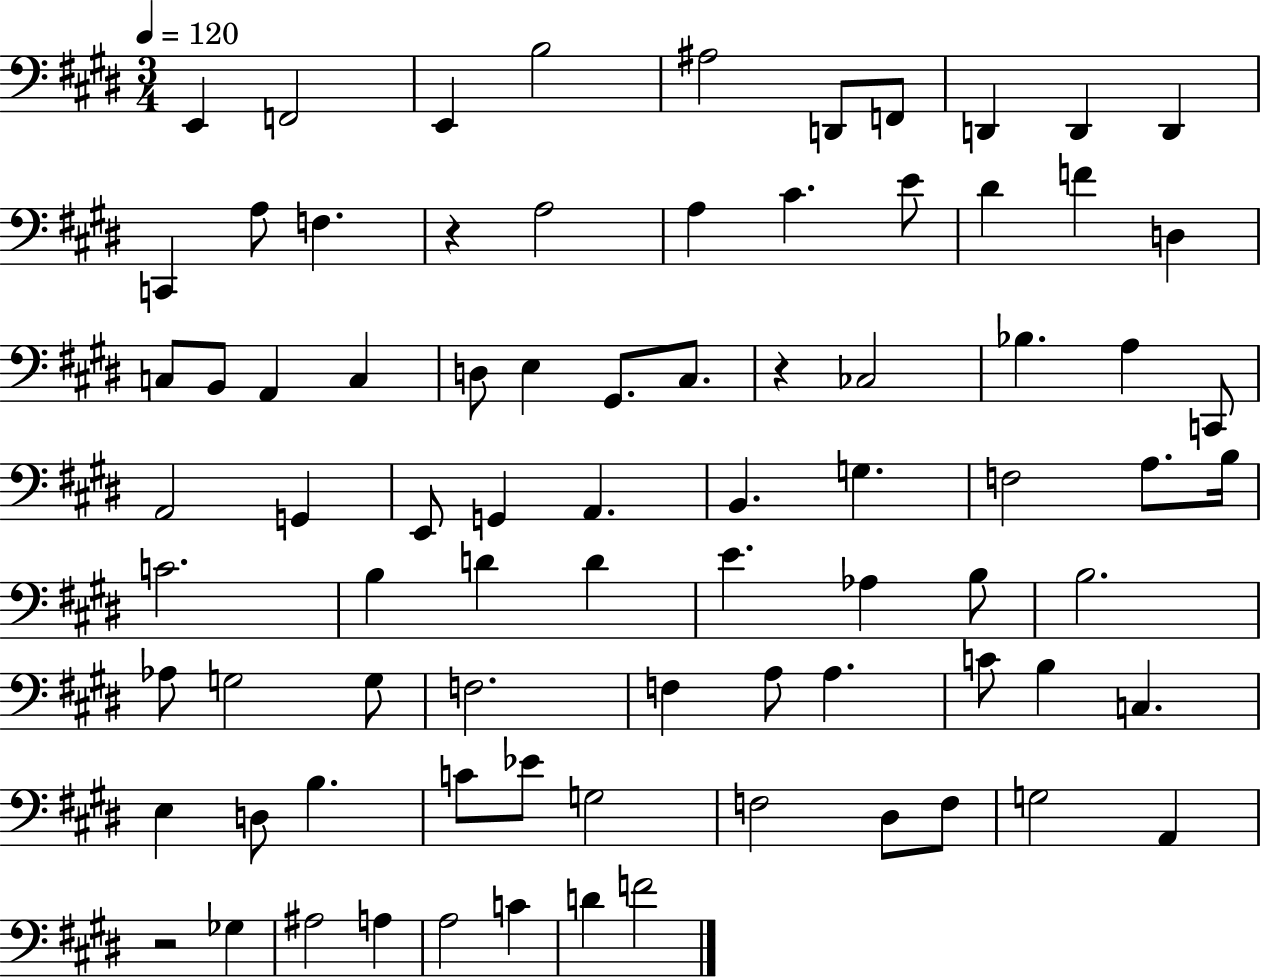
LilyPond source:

{
  \clef bass
  \numericTimeSignature
  \time 3/4
  \key e \major
  \tempo 4 = 120
  e,4 f,2 | e,4 b2 | ais2 d,8 f,8 | d,4 d,4 d,4 | \break c,4 a8 f4. | r4 a2 | a4 cis'4. e'8 | dis'4 f'4 d4 | \break c8 b,8 a,4 c4 | d8 e4 gis,8. cis8. | r4 ces2 | bes4. a4 c,8 | \break a,2 g,4 | e,8 g,4 a,4. | b,4. g4. | f2 a8. b16 | \break c'2. | b4 d'4 d'4 | e'4. aes4 b8 | b2. | \break aes8 g2 g8 | f2. | f4 a8 a4. | c'8 b4 c4. | \break e4 d8 b4. | c'8 ees'8 g2 | f2 dis8 f8 | g2 a,4 | \break r2 ges4 | ais2 a4 | a2 c'4 | d'4 f'2 | \break \bar "|."
}